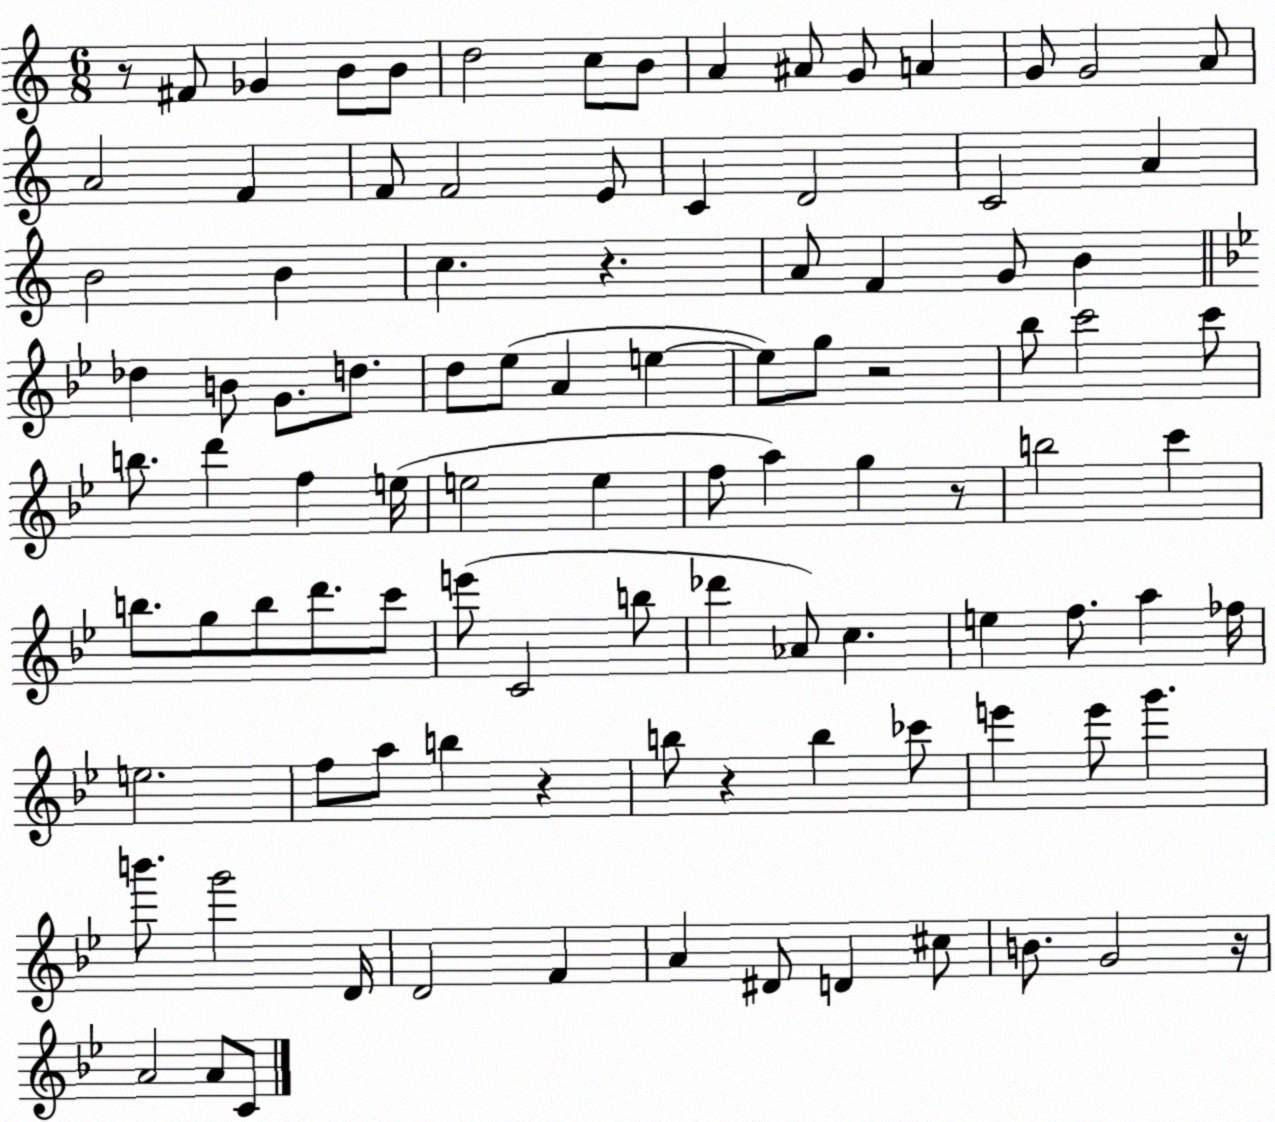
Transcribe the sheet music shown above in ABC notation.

X:1
T:
M:6/8
L:1/8
K:C
z ^F _G2 B B | d4 c B | A2 ^A G =A2 | G G4 A |
A4 F2 | F F4 E | C2 D4 | C4 A2 |
B4 B2 | c3 z3 | A F2 G B2 ||
K:Bb
_d2 =B G3/2 =d3/2 | d (e A2 =e2- | =e) g z4 | b c'4 c' |
=b3/2 d'2 f2 (=e/2 | =e4 =e2 | f a2) g2 z | =b4 c'2 |
=b3/2 g =b d'3/2 c' | (=e' C4 =b | _d'2 _A) c3 | =e2 f3/2 a2 _f/2 |
=e6 | f a =b2 z2 | =b z2 =b2 _c' | =e'2 =e' g'3 |
=b'3/2 g'4 D/2 | D4 F2 | A2 ^D =D2 ^c | =B3/2 G4 z/2 |
A4 A C |]